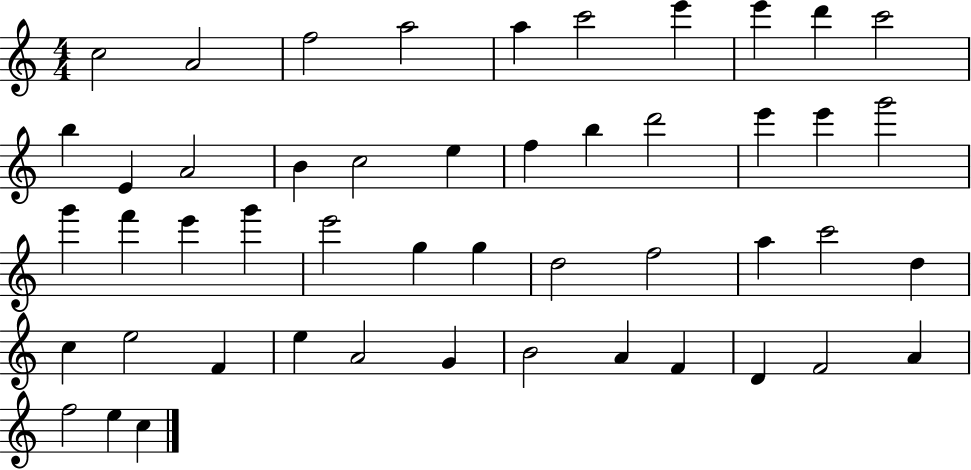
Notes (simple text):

C5/h A4/h F5/h A5/h A5/q C6/h E6/q E6/q D6/q C6/h B5/q E4/q A4/h B4/q C5/h E5/q F5/q B5/q D6/h E6/q E6/q G6/h G6/q F6/q E6/q G6/q E6/h G5/q G5/q D5/h F5/h A5/q C6/h D5/q C5/q E5/h F4/q E5/q A4/h G4/q B4/h A4/q F4/q D4/q F4/h A4/q F5/h E5/q C5/q